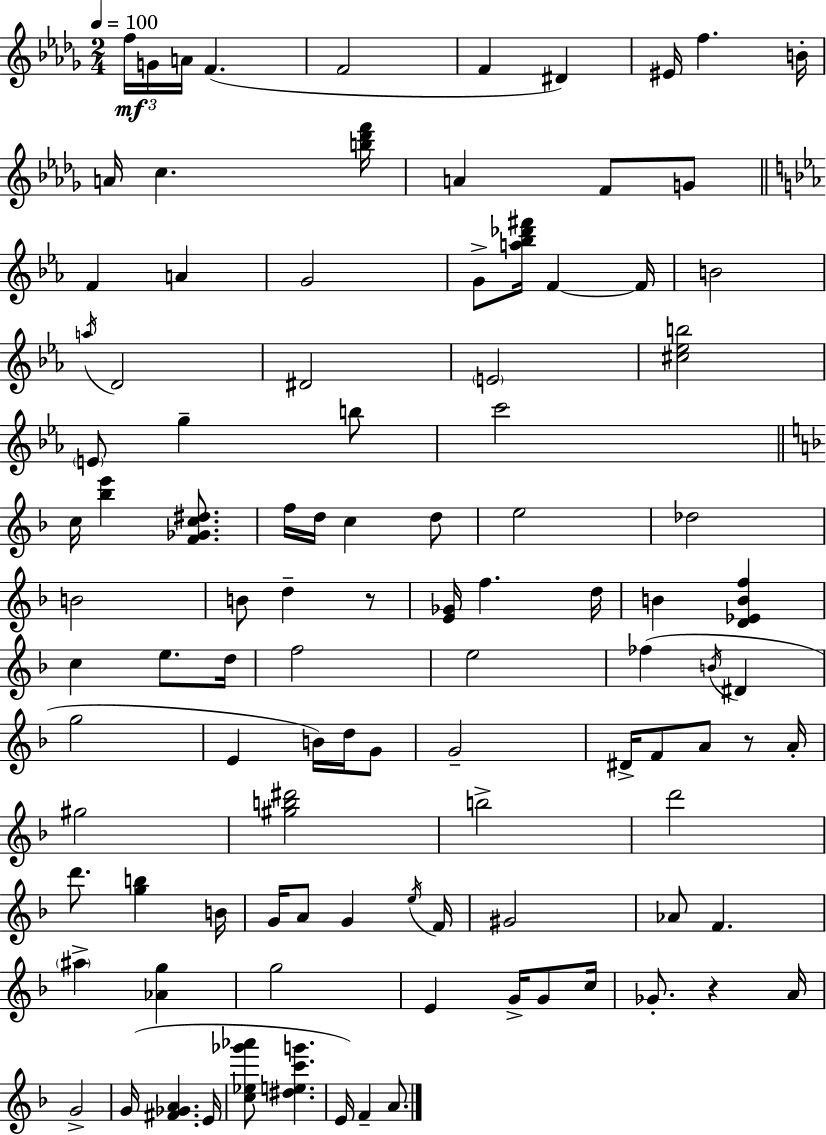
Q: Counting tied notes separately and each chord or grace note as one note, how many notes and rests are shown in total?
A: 104